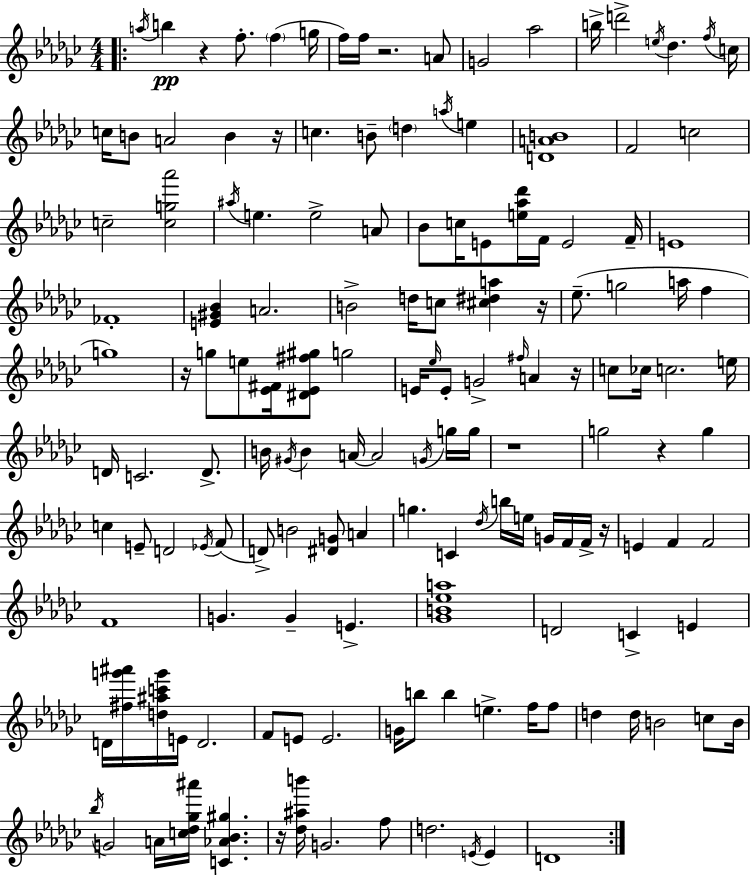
{
  \clef treble
  \numericTimeSignature
  \time 4/4
  \key ees \minor
  \repeat volta 2 { \bar ".|:" \acciaccatura { a''16 }\pp b''4 r4 f''8.-. \parenthesize f''4( g''16 | f''16) f''16 r2. a'8 | g'2 aes''2 | b''16-> d'''2-> \acciaccatura { e''16 } des''4. \acciaccatura { f''16 } c''16 | \break c''16 b'8 a'2 b'4 r16 | c''4. b'8-- \parenthesize d''4 \acciaccatura { a''16 } e''4 | <d' a' b'>1 | f'2 c''2 | \break c''2-- <c'' g'' aes'''>2 | \acciaccatura { ais''16 } e''4. e''2-> a'8 | bes'8 c''16 e'8 <e'' aes'' des'''>16 f'16 e'2 f'16-- | e'1 | \break fes'1-. | <e' gis' bes'>4 a'2. | b'2-> d''16 c''8 <cis'' dis'' a''>4 r16 | ees''8.--( g''2 a''16 f''4 | \break g''1) | r16 g''8 e''8 <ees' fis'>16 <dis' ees' fis'' gis''>8 g''2 | e'16 \grace { ees''16 } e'8-. g'2-> \grace { fis''16 } a'4 r16 | c''8 ces''16 c''2. e''16 | \break d'16 c'2. d'8.-> | b'16 \acciaccatura { gis'16 } b'4 a'16~ a'2 \acciaccatura { g'16 } g''16 g''16 | r1 | g''2 r4 g''4 | \break c''4 e'8-- d'2 \acciaccatura { ees'16 }( f'8 | d'8->) b'2 <dis' g'>8 a'4 | g''4. c'4 \acciaccatura { des''16 } b''16 e''16 g'16 f'16 f'16-> r16 | e'4 f'4 f'2 | \break f'1 | g'4. g'4-- e'4.-> | <ges' b' ees'' a''>1 | d'2 c'4-> e'4 | \break d'16 <fis'' g''' ais'''>16 <d'' ais'' c''' g'''>16 e'16 d'2. | f'8 e'8 e'2. | g'16 b''8 b''4 e''4.-> f''16 f''8 | d''4 d''16 b'2 c''8 b'16 | \break \acciaccatura { bes''16 } g'2 a'16 <c'' des'' ges'' ais'''>16 <c' aes' bes' gis''>4. | r16 <des'' ais'' b'''>16 g'2. f''8 | d''2. \acciaccatura { e'16 } e'4 | d'1 | \break }
}